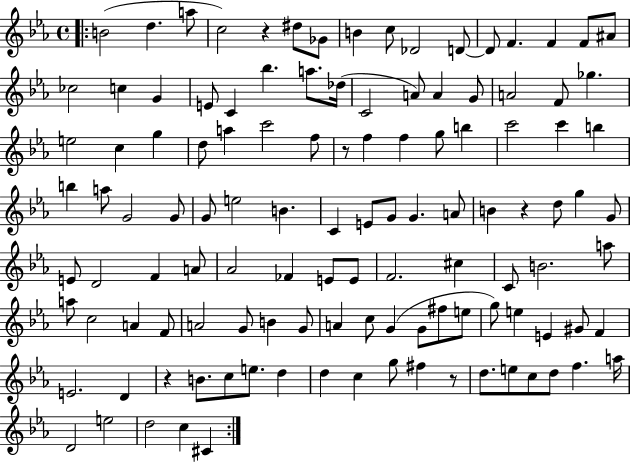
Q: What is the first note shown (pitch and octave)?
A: B4